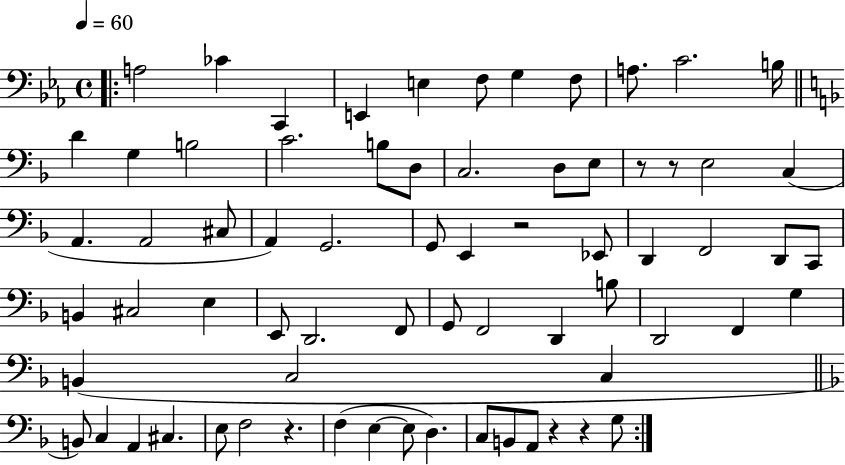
A3/h Cb4/q C2/q E2/q E3/q F3/e G3/q F3/e A3/e. C4/h. B3/s D4/q G3/q B3/h C4/h. B3/e D3/e C3/h. D3/e E3/e R/e R/e E3/h C3/q A2/q. A2/h C#3/e A2/q G2/h. G2/e E2/q R/h Eb2/e D2/q F2/h D2/e C2/e B2/q C#3/h E3/q E2/e D2/h. F2/e G2/e F2/h D2/q B3/e D2/h F2/q G3/q B2/q C3/h C3/q B2/e C3/q A2/q C#3/q. E3/e F3/h R/q. F3/q E3/q E3/e D3/q. C3/e B2/e A2/e R/q R/q G3/e